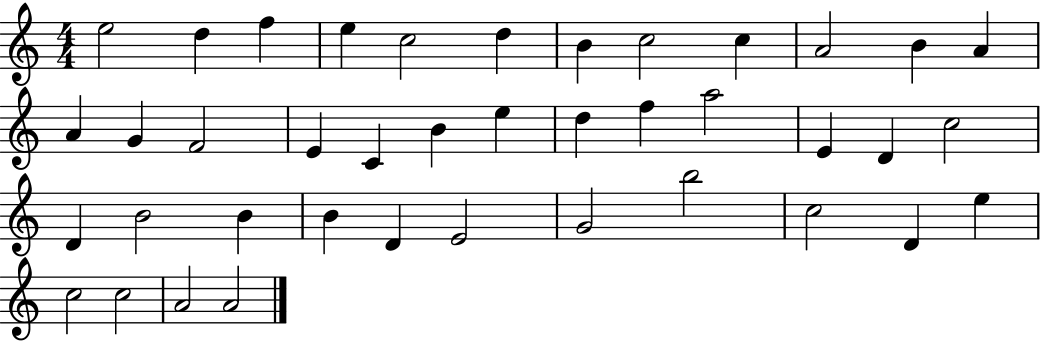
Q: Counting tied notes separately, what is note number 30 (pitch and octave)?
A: D4